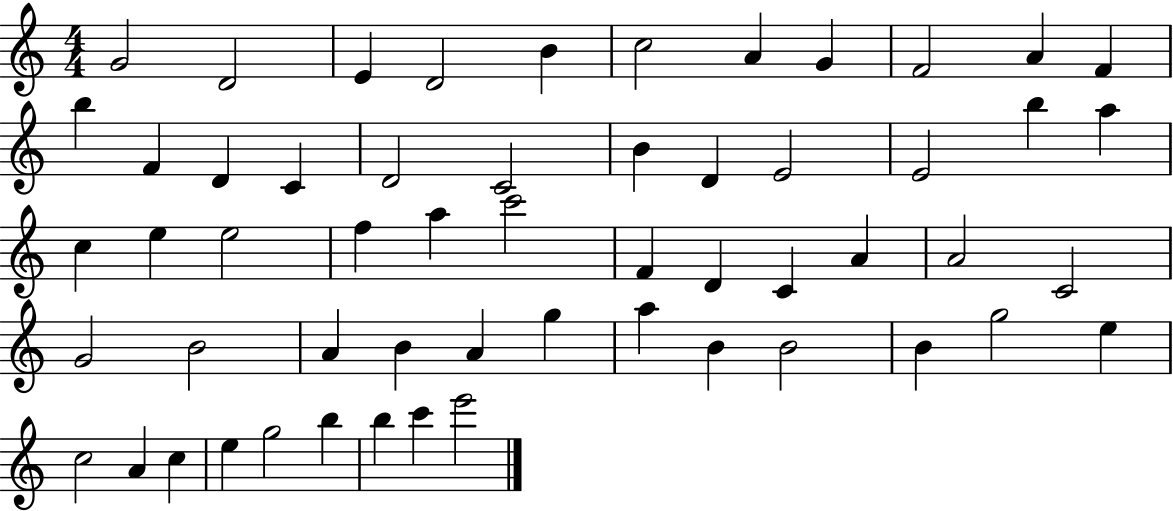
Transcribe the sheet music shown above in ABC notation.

X:1
T:
M:4/4
L:1/8
K:C
G4 D4 | E2 D4 B2 | c4 A2 G2 | F4 A2 F2 |
b2 F2 D2 C2 | D4 C4 | B2 D2 E4 | E4 b2 a2 |
c2 e2 e4 | f2 a2 c'4 | F2 D2 C2 A2 | A4 C4 |
G4 B4 | A2 B2 A2 g2 | a2 B2 B4 | B2 g4 e2 |
c4 A2 c2 | e2 g4 b2 | b2 c'2 e'4 |]